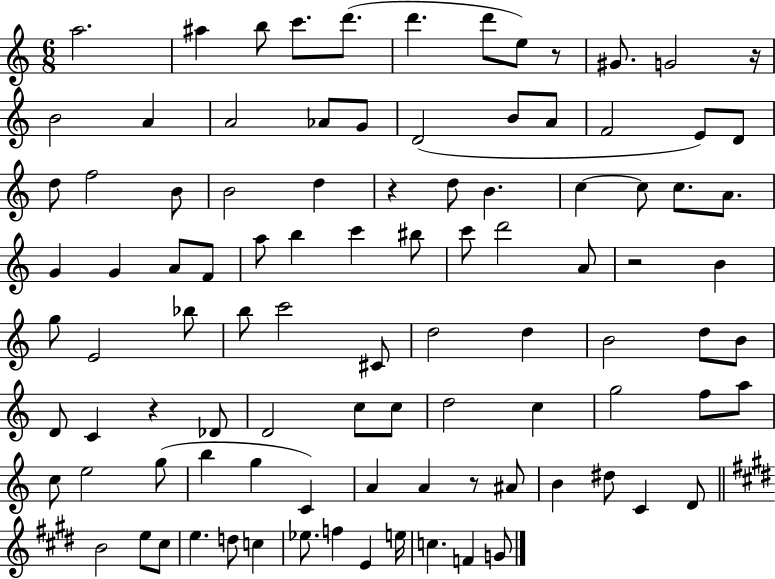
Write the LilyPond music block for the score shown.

{
  \clef treble
  \numericTimeSignature
  \time 6/8
  \key c \major
  a''2. | ais''4 b''8 c'''8. d'''8.( | d'''4. d'''8 e''8) r8 | gis'8. g'2 r16 | \break b'2 a'4 | a'2 aes'8 g'8 | d'2( b'8 a'8 | f'2 e'8) d'8 | \break d''8 f''2 b'8 | b'2 d''4 | r4 d''8 b'4. | c''4~ c''8 c''8. a'8. | \break g'4 g'4 a'8 f'8 | a''8 b''4 c'''4 bis''8 | c'''8 d'''2 a'8 | r2 b'4 | \break g''8 e'2 bes''8 | b''8 c'''2 cis'8 | d''2 d''4 | b'2 d''8 b'8 | \break d'8 c'4 r4 des'8 | d'2 c''8 c''8 | d''2 c''4 | g''2 f''8 a''8 | \break c''8 e''2 g''8( | b''4 g''4 c'4) | a'4 a'4 r8 ais'8 | b'4 dis''8 c'4 d'8 | \break \bar "||" \break \key e \major b'2 e''8 cis''8 | e''4. d''8 c''4 | ees''8. f''4 e'4 e''16 | c''4. f'4 g'8 | \break \bar "|."
}